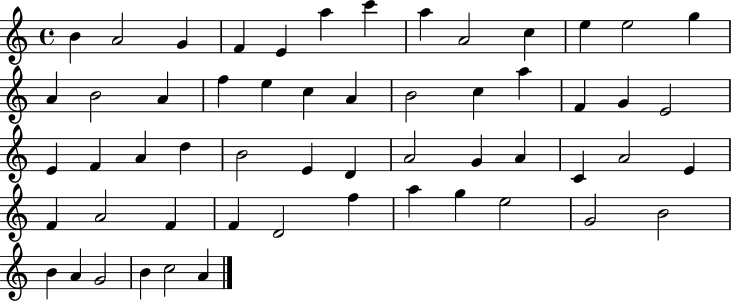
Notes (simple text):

B4/q A4/h G4/q F4/q E4/q A5/q C6/q A5/q A4/h C5/q E5/q E5/h G5/q A4/q B4/h A4/q F5/q E5/q C5/q A4/q B4/h C5/q A5/q F4/q G4/q E4/h E4/q F4/q A4/q D5/q B4/h E4/q D4/q A4/h G4/q A4/q C4/q A4/h E4/q F4/q A4/h F4/q F4/q D4/h F5/q A5/q G5/q E5/h G4/h B4/h B4/q A4/q G4/h B4/q C5/h A4/q